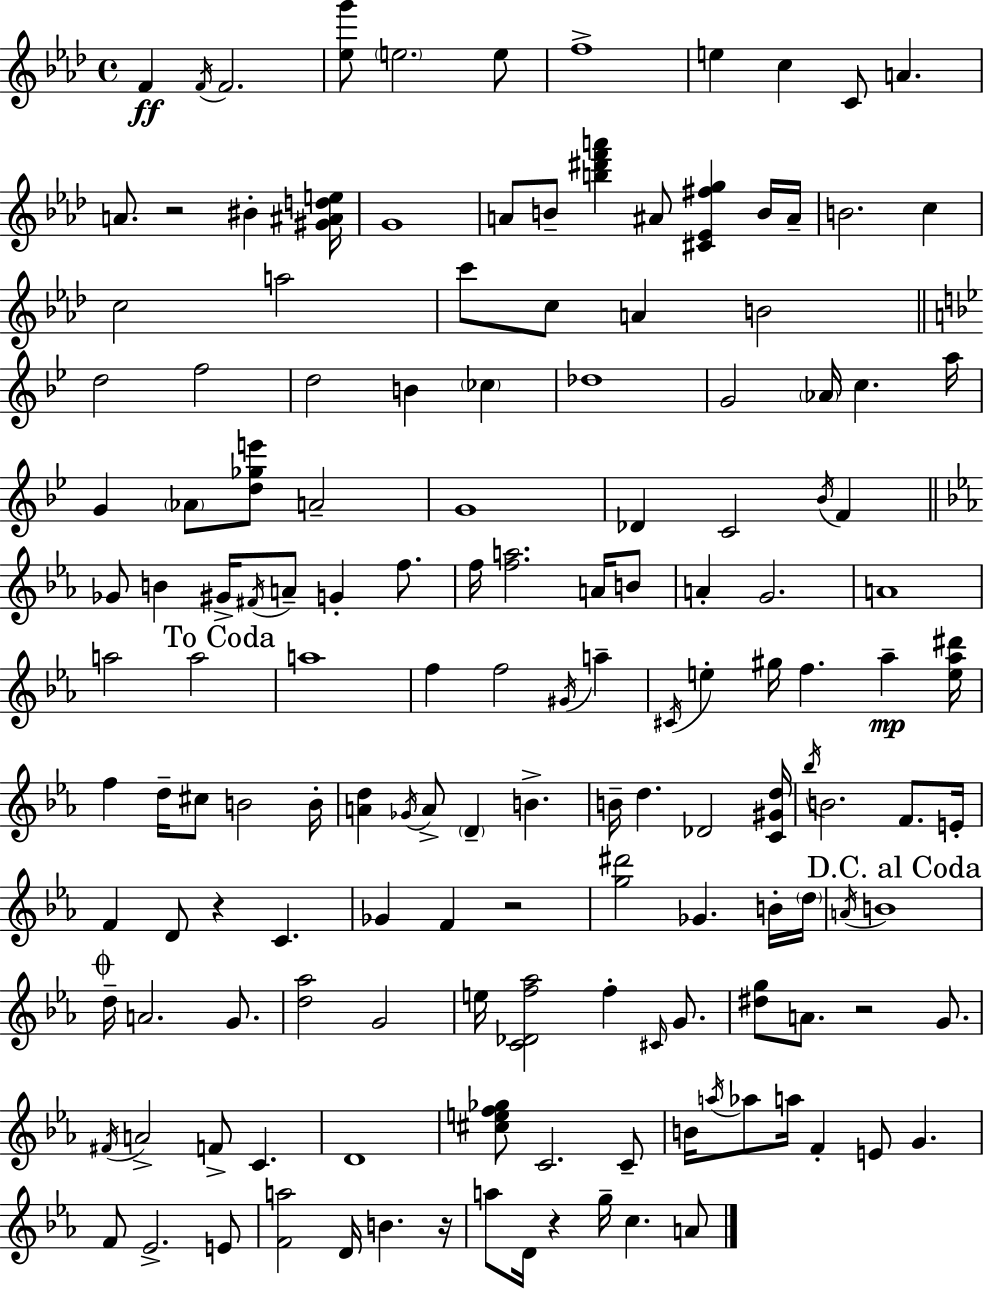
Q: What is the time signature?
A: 4/4